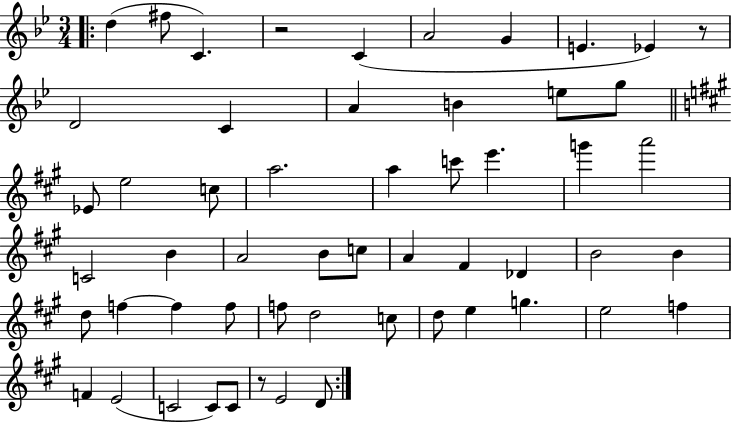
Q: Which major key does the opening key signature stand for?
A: Bb major